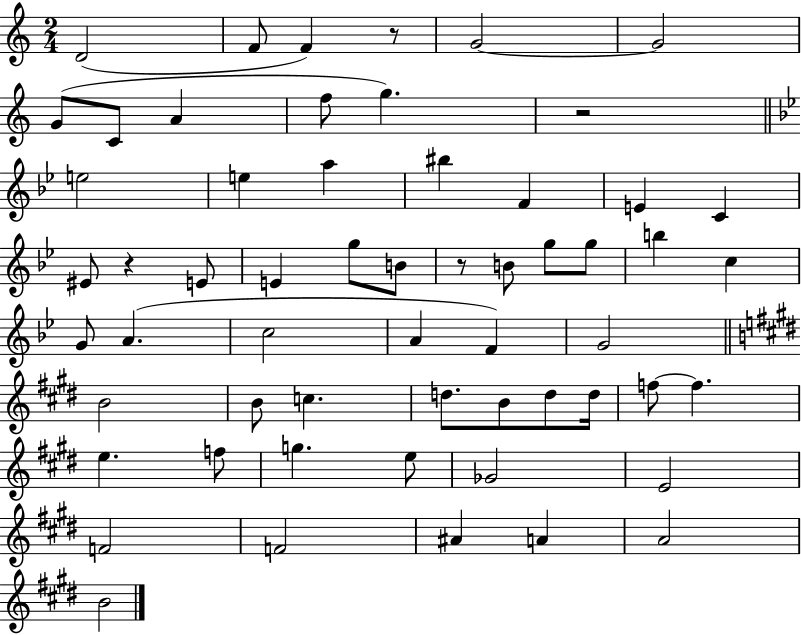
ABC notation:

X:1
T:
M:2/4
L:1/8
K:C
(D4 | F F2) z | G4- | G4 |
(G C A2 | f g3) | z4 ||
K:Gm
=e4 | =e2 a2 | ^b2 F2 | =E2 C2 |
^E z2 =E | =E2 g =B | z =B g g | =b2 c2 |
G (A3 | c4 | A2 F2) | G4 ||
K:E
B4 | B =c3 | =d3/2 B =d =d/2 | =f- =f3 |
e3 =f | =g3 e | _G4 | E4 |
=F4 | =F4 | ^A2 =A2 | A4 |
B4 |]